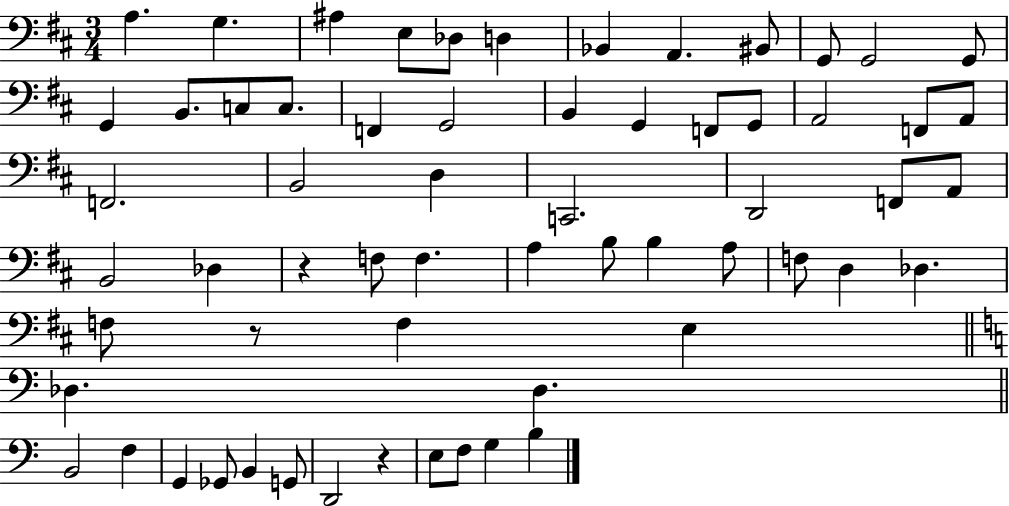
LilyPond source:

{
  \clef bass
  \numericTimeSignature
  \time 3/4
  \key d \major
  a4. g4. | ais4 e8 des8 d4 | bes,4 a,4. bis,8 | g,8 g,2 g,8 | \break g,4 b,8. c8 c8. | f,4 g,2 | b,4 g,4 f,8 g,8 | a,2 f,8 a,8 | \break f,2. | b,2 d4 | c,2. | d,2 f,8 a,8 | \break b,2 des4 | r4 f8 f4. | a4 b8 b4 a8 | f8 d4 des4. | \break f8 r8 f4 e4 | \bar "||" \break \key a \minor des4. des4. | \bar "||" \break \key c \major b,2 f4 | g,4 ges,8 b,4 g,8 | d,2 r4 | e8 f8 g4 b4 | \break \bar "|."
}